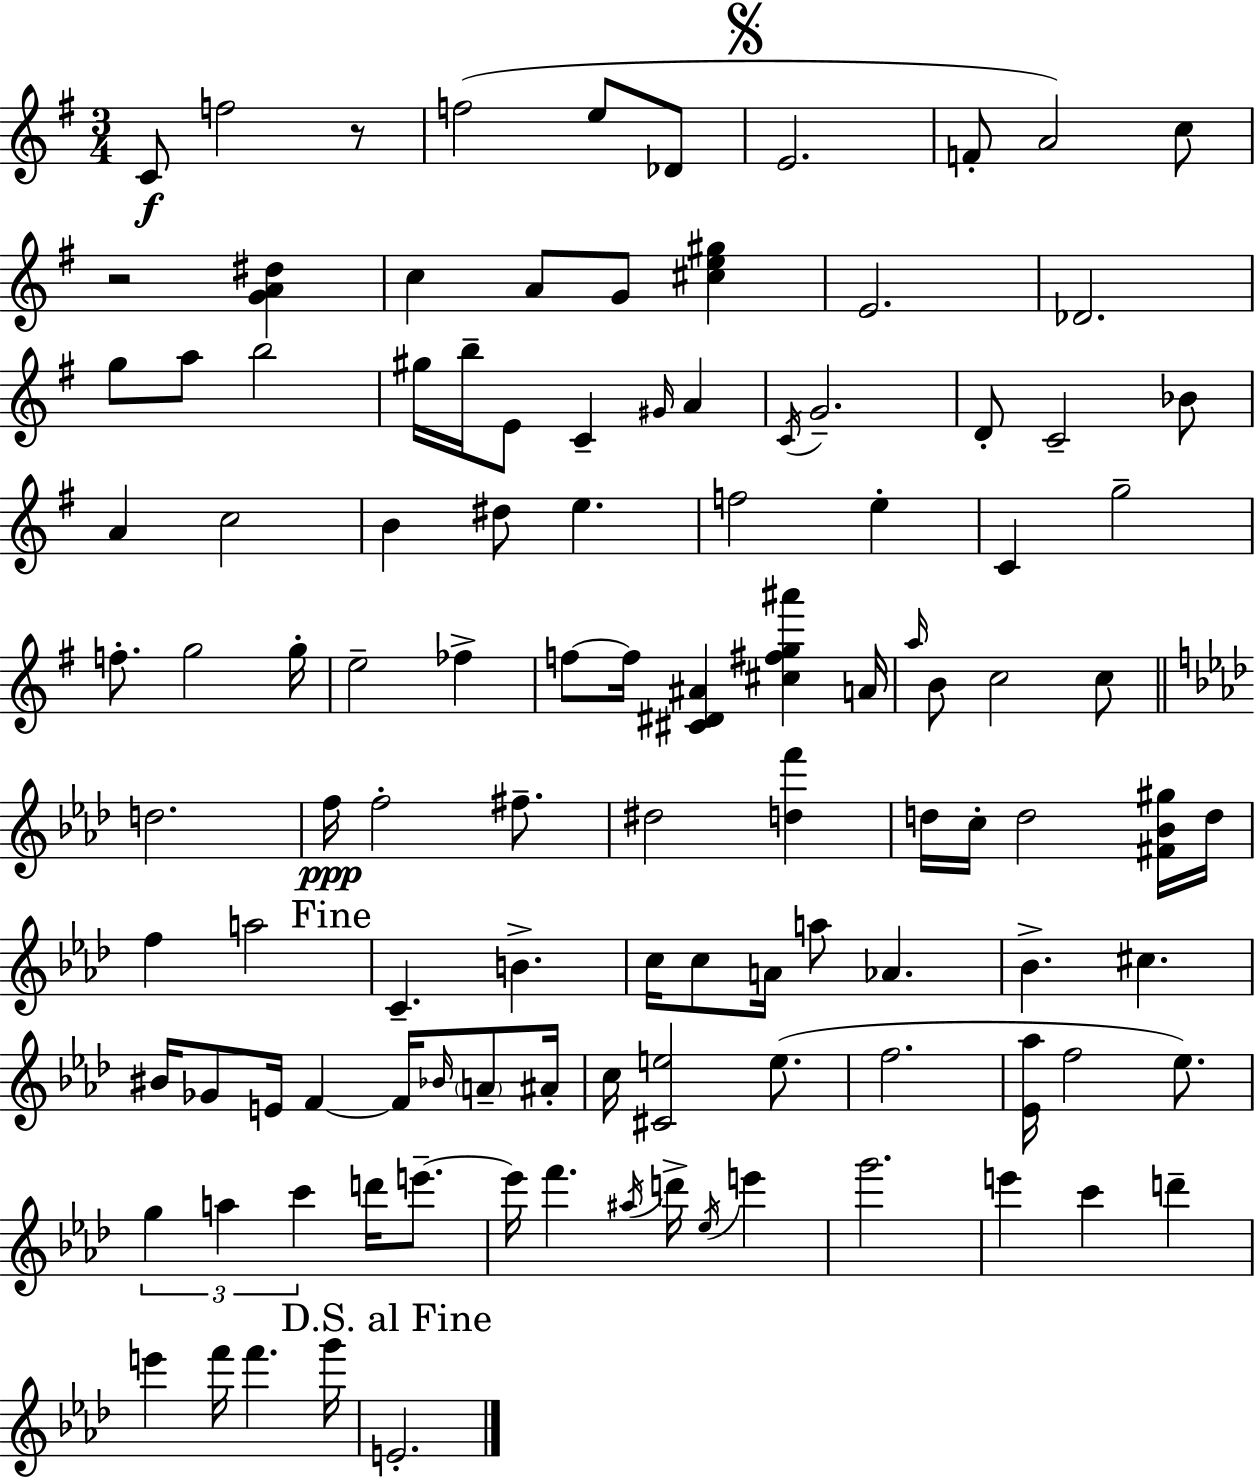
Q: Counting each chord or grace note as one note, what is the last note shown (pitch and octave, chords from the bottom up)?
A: E4